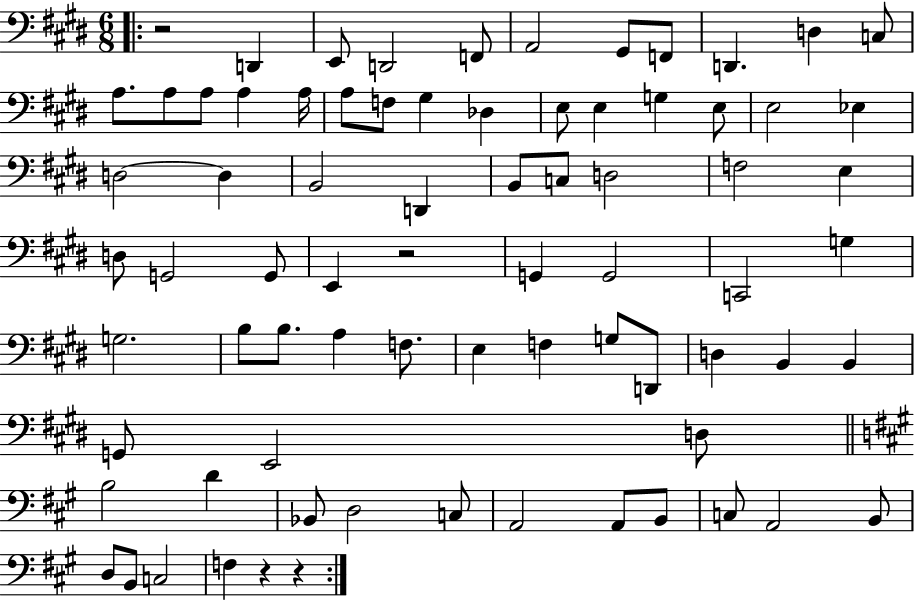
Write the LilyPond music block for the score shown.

{
  \clef bass
  \numericTimeSignature
  \time 6/8
  \key e \major
  \repeat volta 2 { \bar ".|:" r2 d,4 | e,8 d,2 f,8 | a,2 gis,8 f,8 | d,4. d4 c8 | \break a8. a8 a8 a4 a16 | a8 f8 gis4 des4 | e8 e4 g4 e8 | e2 ees4 | \break d2~ d4 | b,2 d,4 | b,8 c8 d2 | f2 e4 | \break d8 g,2 g,8 | e,4 r2 | g,4 g,2 | c,2 g4 | \break g2. | b8 b8. a4 f8. | e4 f4 g8 d,8 | d4 b,4 b,4 | \break g,8 e,2 d8 | \bar "||" \break \key a \major b2 d'4 | bes,8 d2 c8 | a,2 a,8 b,8 | c8 a,2 b,8 | \break d8 b,8 c2 | f4 r4 r4 | }
}